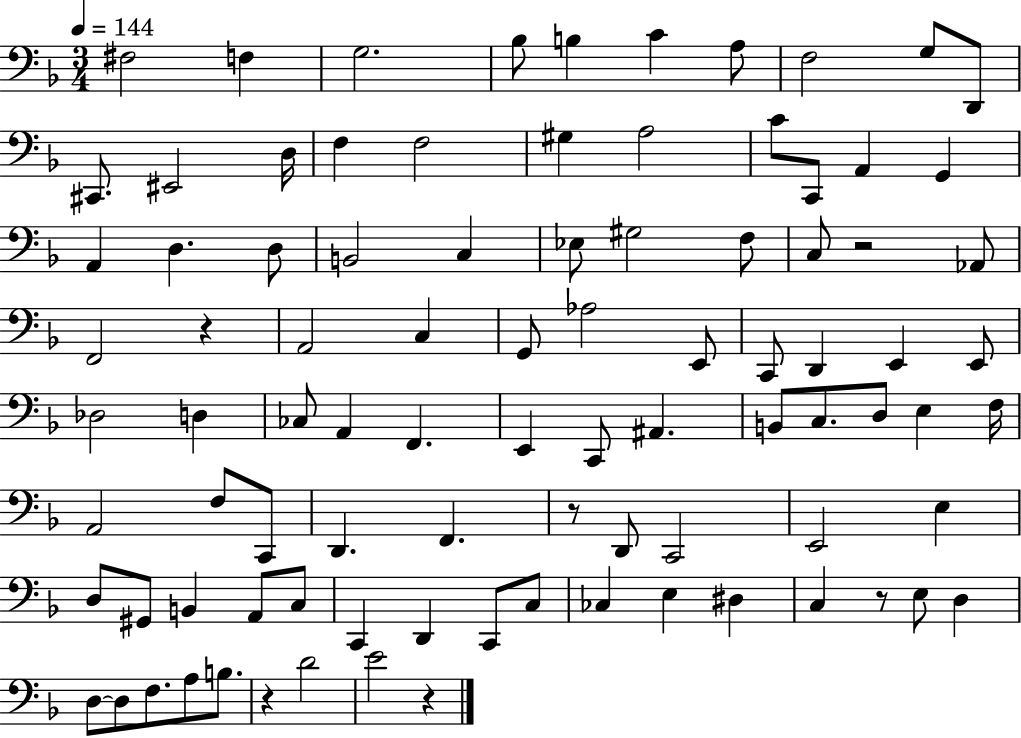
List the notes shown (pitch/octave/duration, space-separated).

F#3/h F3/q G3/h. Bb3/e B3/q C4/q A3/e F3/h G3/e D2/e C#2/e. E#2/h D3/s F3/q F3/h G#3/q A3/h C4/e C2/e A2/q G2/q A2/q D3/q. D3/e B2/h C3/q Eb3/e G#3/h F3/e C3/e R/h Ab2/e F2/h R/q A2/h C3/q G2/e Ab3/h E2/e C2/e D2/q E2/q E2/e Db3/h D3/q Cb3/e A2/q F2/q. E2/q C2/e A#2/q. B2/e C3/e. D3/e E3/q F3/s A2/h F3/e C2/e D2/q. F2/q. R/e D2/e C2/h E2/h E3/q D3/e G#2/e B2/q A2/e C3/e C2/q D2/q C2/e C3/e Cb3/q E3/q D#3/q C3/q R/e E3/e D3/q D3/e D3/e F3/e. A3/e B3/e. R/q D4/h E4/h R/q